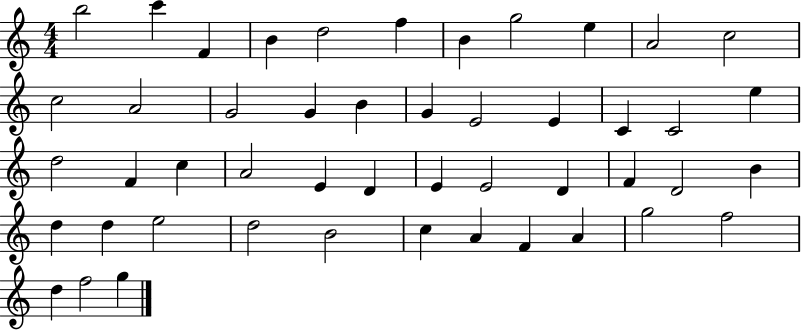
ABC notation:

X:1
T:
M:4/4
L:1/8
K:C
b4 c'2 F2 | B2 d4 f2 | B2 g4 e2 | A4 c4 |
c4 A4 | G4 G2 B2 | G2 E4 E2 | C2 C4 e2 |
d4 F2 c2 | A4 E2 D2 | E2 E4 D2 | F2 D4 B2 |
d2 d2 e4 | d4 B4 | c2 A2 F2 A2 | g4 f4 |
d2 f4 g2 |]